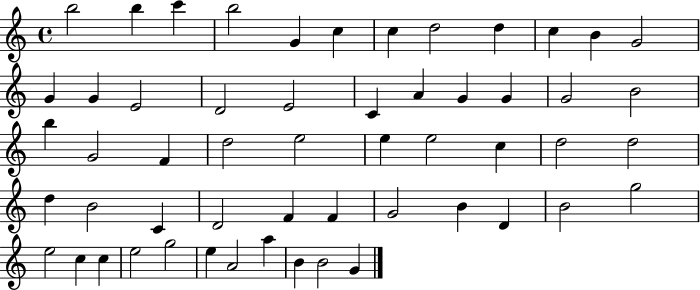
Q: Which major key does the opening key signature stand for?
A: C major